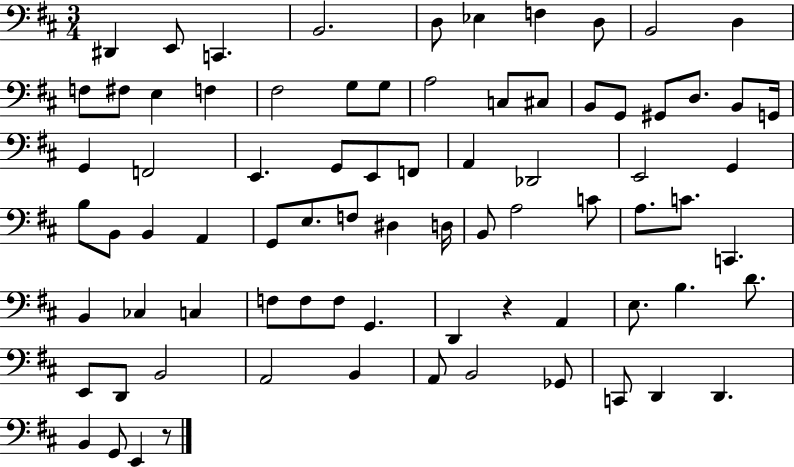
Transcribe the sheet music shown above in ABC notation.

X:1
T:
M:3/4
L:1/8
K:D clef=bass
^D,,2 E,, =C,,3 | B,,6 | D, _E,2 =F,2 D, | B,,4 D,2 |
=F, ^F, E,2 =F,2 | F,4 G, G, | A,4 =C, ^C, | B,, G,, ^G,, D,3/2 B,, =G,,/2 |
G,,2 =F,,4 | E,,3 G,, E,, =F,, | A,,2 _D,,4 | E,,4 G,,2 |
B, B,, B,,2 A,,2 | G,, E,3/2 =F, ^D,2 =D,/2 | B,, A,4 =C | A,3/2 =C3/2 =C,,3 |
B,,2 _C,2 =C,2 | =F, =F, =F, G,,3 | D,,2 z2 A,,2 | E,3/2 B,3 D3/2 |
E,, D,, B,,4 | A,,4 B,,2 | A,, B,,4 _G,, | =C,, D,,2 D,,3 |
B,,2 G,, E,,2 z |]